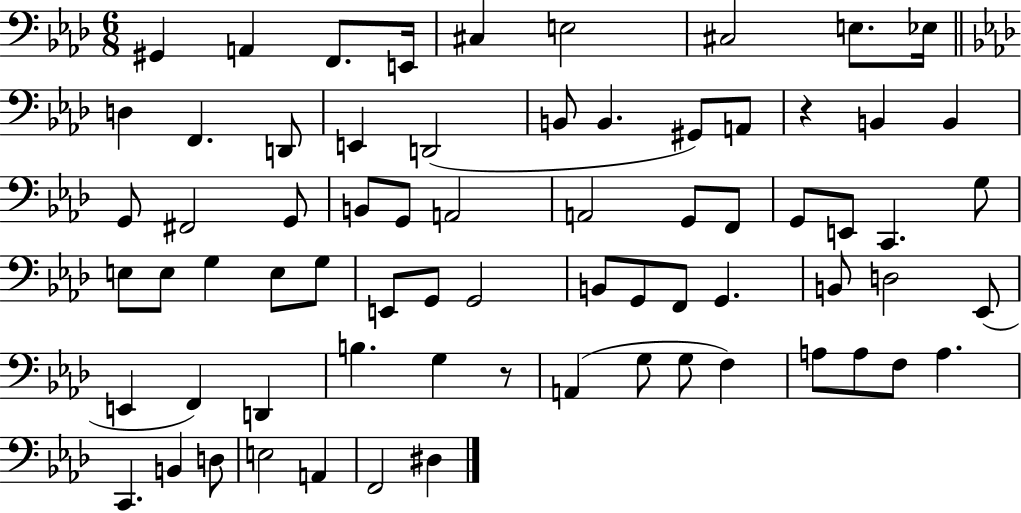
G#2/q A2/q F2/e. E2/s C#3/q E3/h C#3/h E3/e. Eb3/s D3/q F2/q. D2/e E2/q D2/h B2/e B2/q. G#2/e A2/e R/q B2/q B2/q G2/e F#2/h G2/e B2/e G2/e A2/h A2/h G2/e F2/e G2/e E2/e C2/q. G3/e E3/e E3/e G3/q E3/e G3/e E2/e G2/e G2/h B2/e G2/e F2/e G2/q. B2/e D3/h Eb2/e E2/q F2/q D2/q B3/q. G3/q R/e A2/q G3/e G3/e F3/q A3/e A3/e F3/e A3/q. C2/q. B2/q D3/e E3/h A2/q F2/h D#3/q